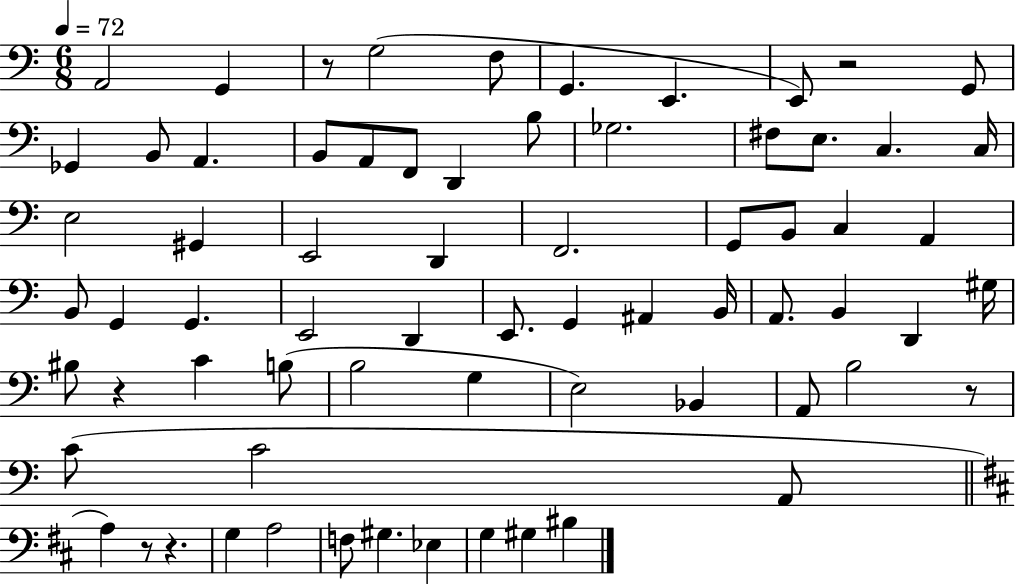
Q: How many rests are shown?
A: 6